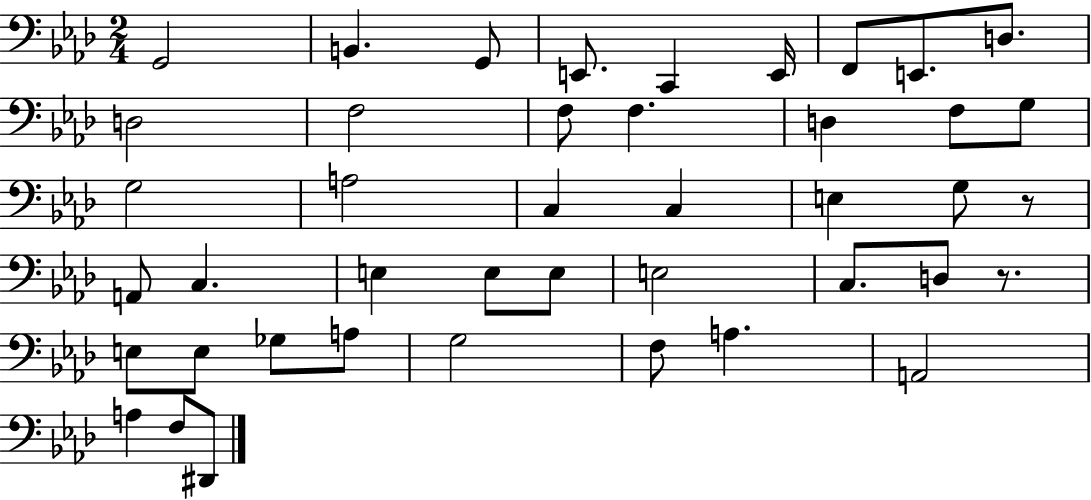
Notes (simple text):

G2/h B2/q. G2/e E2/e. C2/q E2/s F2/e E2/e. D3/e. D3/h F3/h F3/e F3/q. D3/q F3/e G3/e G3/h A3/h C3/q C3/q E3/q G3/e R/e A2/e C3/q. E3/q E3/e E3/e E3/h C3/e. D3/e R/e. E3/e E3/e Gb3/e A3/e G3/h F3/e A3/q. A2/h A3/q F3/e D#2/e